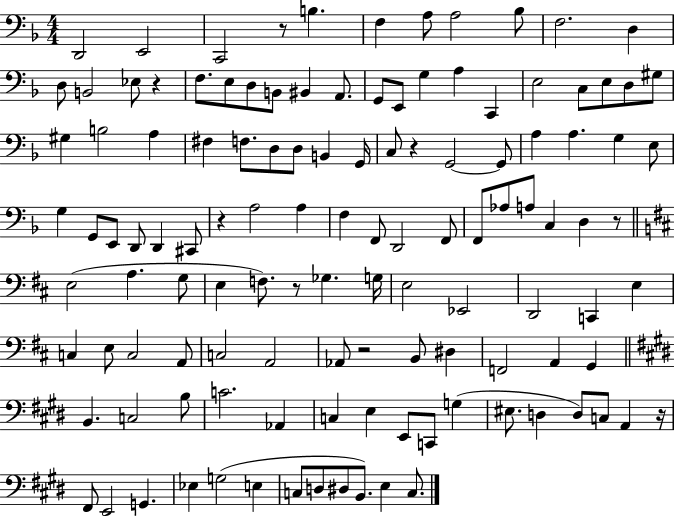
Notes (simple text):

D2/h E2/h C2/h R/e B3/q. F3/q A3/e A3/h Bb3/e F3/h. D3/q D3/e B2/h Eb3/e R/q F3/e. E3/e D3/e B2/e B#2/q A2/e. G2/e E2/e G3/q A3/q C2/q E3/h C3/e E3/e D3/e G#3/e G#3/q B3/h A3/q F#3/q F3/e. D3/e D3/e B2/q G2/s C3/e R/q G2/h G2/e A3/q A3/q. G3/q E3/e G3/q G2/e E2/e D2/e D2/q C#2/e R/q A3/h A3/q F3/q F2/e D2/h F2/e F2/e Ab3/e A3/e C3/q D3/q R/e E3/h A3/q. G3/e E3/q F3/e. R/e Gb3/q. G3/s E3/h Eb2/h D2/h C2/q E3/q C3/q E3/e C3/h A2/e C3/h A2/h Ab2/e R/h B2/e D#3/q F2/h A2/q G2/q B2/q. C3/h B3/e C4/h. Ab2/q C3/q E3/q E2/e C2/e G3/q E#3/e. D3/q D3/e C3/e A2/q R/s F#2/e E2/h G2/q. Eb3/q G3/h E3/q C3/e D3/e D#3/e B2/e. E3/q C3/e.